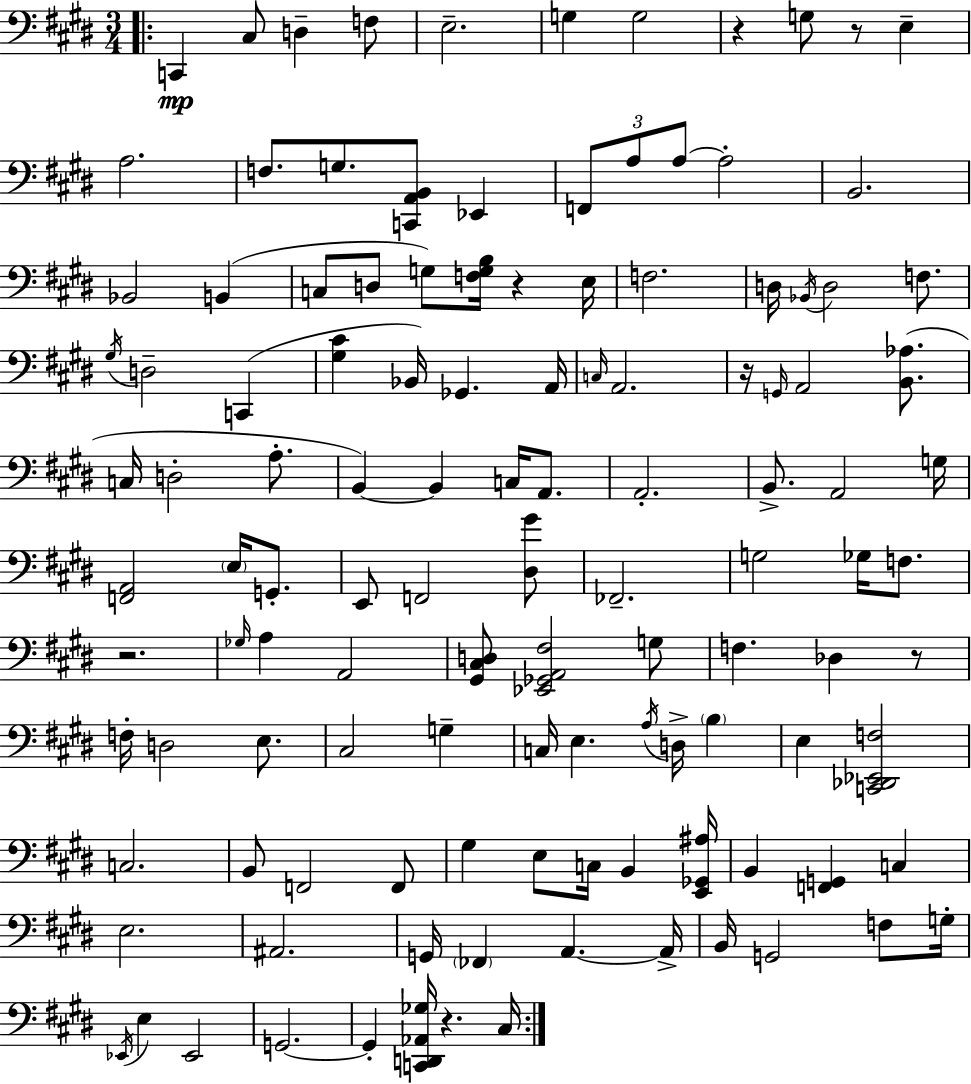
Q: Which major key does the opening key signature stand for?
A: E major